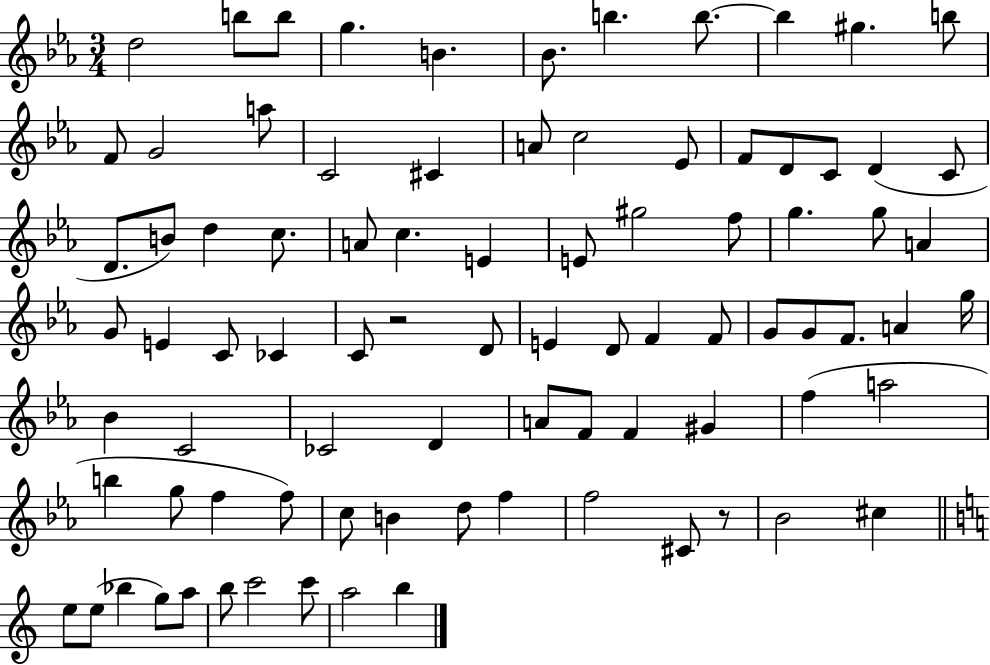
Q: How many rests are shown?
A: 2